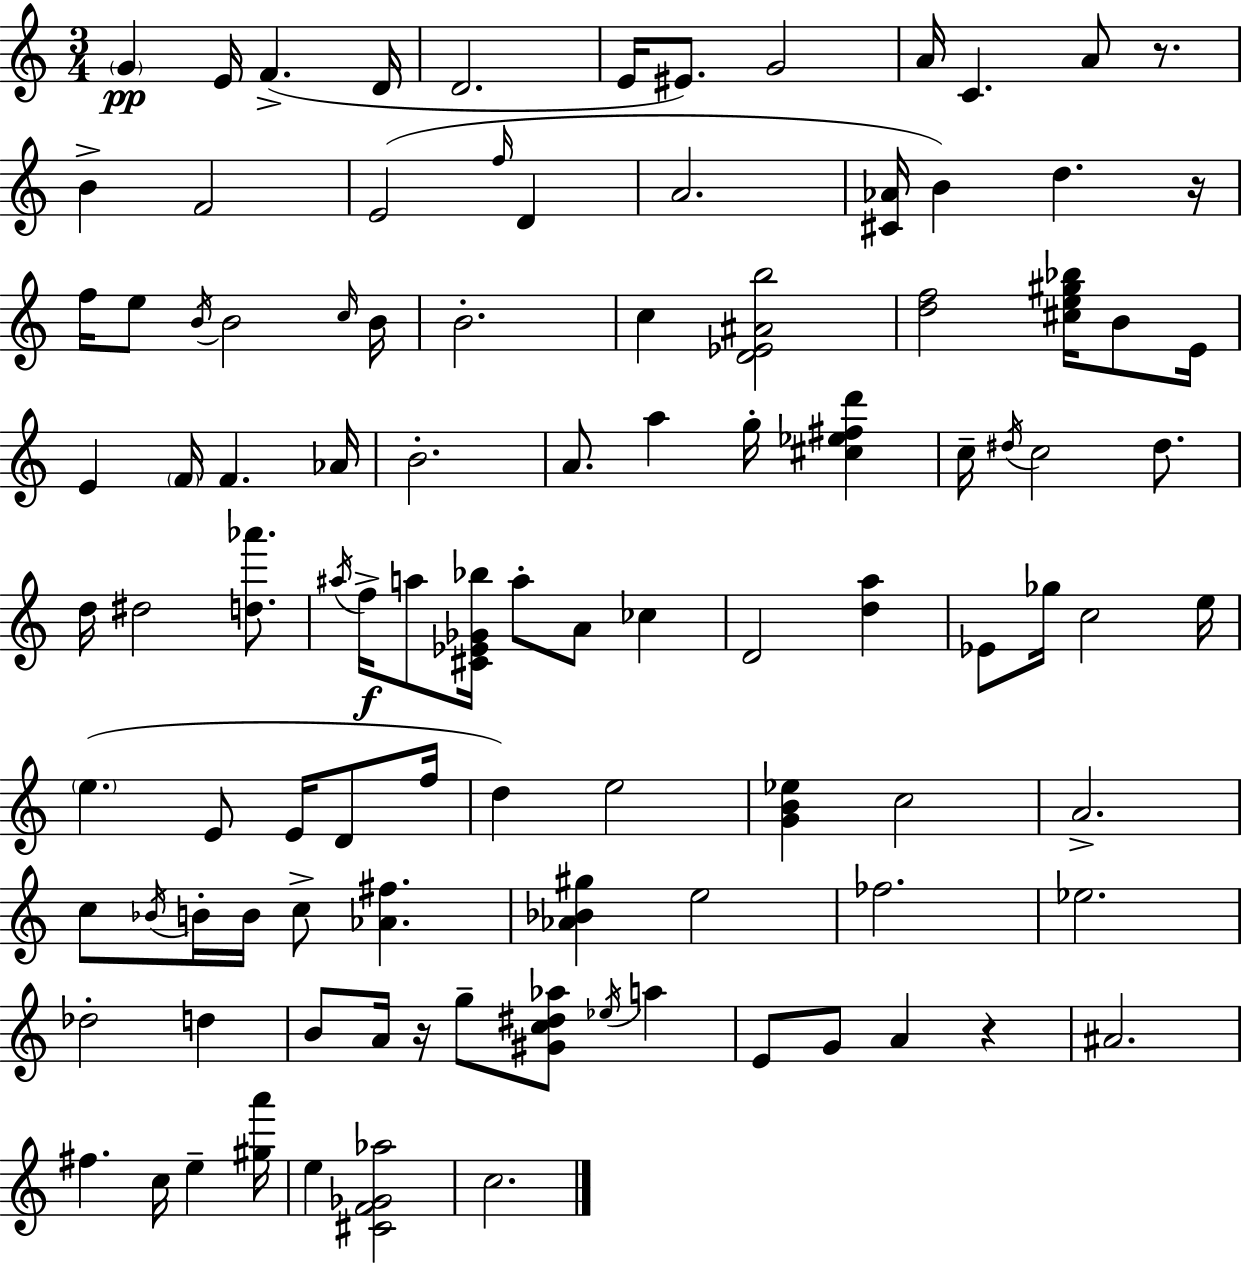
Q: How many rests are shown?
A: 4